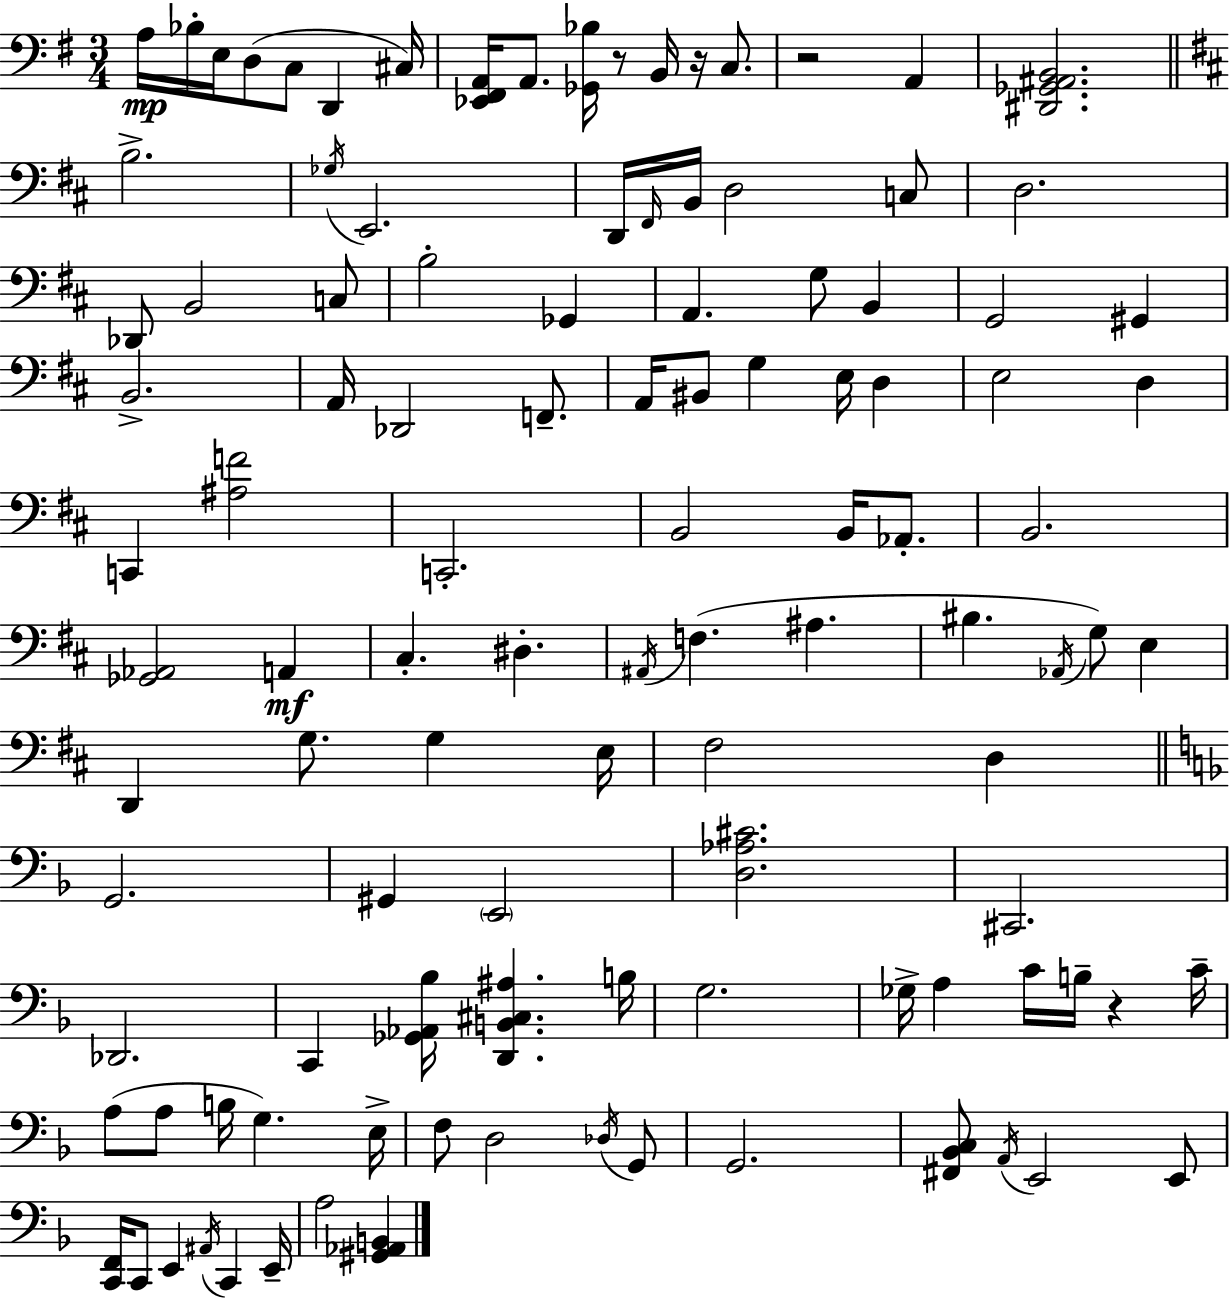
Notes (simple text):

A3/s Bb3/s E3/s D3/e C3/e D2/q C#3/s [Eb2,F#2,A2]/s A2/e. [Gb2,Bb3]/s R/e B2/s R/s C3/e. R/h A2/q [D#2,Gb2,A#2,B2]/h. B3/h. {Gb3/s} E2/h. D2/s {F#2/s} B2/s D3/h C3/e D3/h. Db2/e B2/h C3/e B3/h Gb2/q A2/q. G3/e B2/q G2/h G#2/q B2/h. A2/s Db2/h F2/e. A2/s B#2/e G3/q E3/s D3/q E3/h D3/q C2/q [A#3,F4]/h C2/h. B2/h B2/s Ab2/e. B2/h. [Gb2,Ab2]/h A2/q C#3/q. D#3/q. {A#2/s} F3/q. A#3/q. B#3/q. {Ab2/s} G3/e E3/q D2/q G3/e. G3/q E3/s F#3/h D3/q G2/h. G#2/q E2/h [D3,Ab3,C#4]/h. C#2/h. Db2/h. C2/q [Gb2,Ab2,Bb3]/s [D2,B2,C#3,A#3]/q. B3/s G3/h. Gb3/s A3/q C4/s B3/s R/q C4/s A3/e A3/e B3/s G3/q. E3/s F3/e D3/h {Db3/s} G2/e G2/h. [F#2,Bb2,C3]/e {A2/s} E2/h E2/e [C2,F2]/s C2/e E2/q {A#2/s} C2/q E2/s A3/h [G#2,Ab2,B2]/q